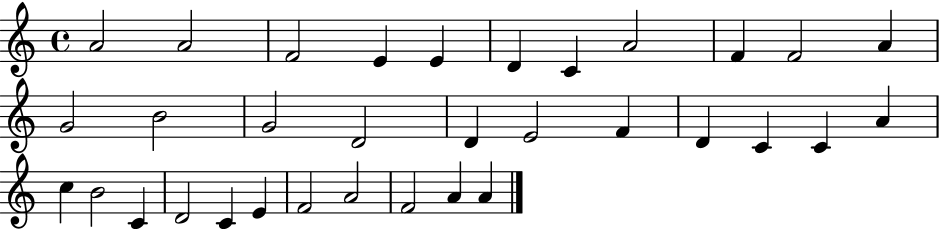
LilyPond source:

{
  \clef treble
  \time 4/4
  \defaultTimeSignature
  \key c \major
  a'2 a'2 | f'2 e'4 e'4 | d'4 c'4 a'2 | f'4 f'2 a'4 | \break g'2 b'2 | g'2 d'2 | d'4 e'2 f'4 | d'4 c'4 c'4 a'4 | \break c''4 b'2 c'4 | d'2 c'4 e'4 | f'2 a'2 | f'2 a'4 a'4 | \break \bar "|."
}